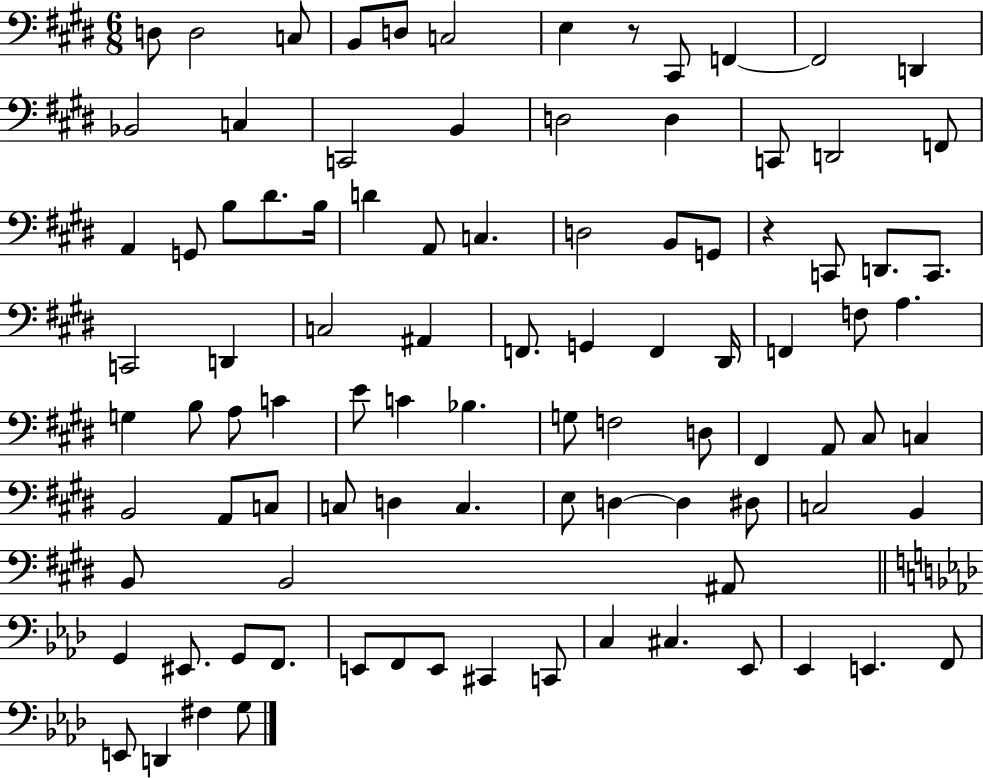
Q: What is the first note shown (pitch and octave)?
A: D3